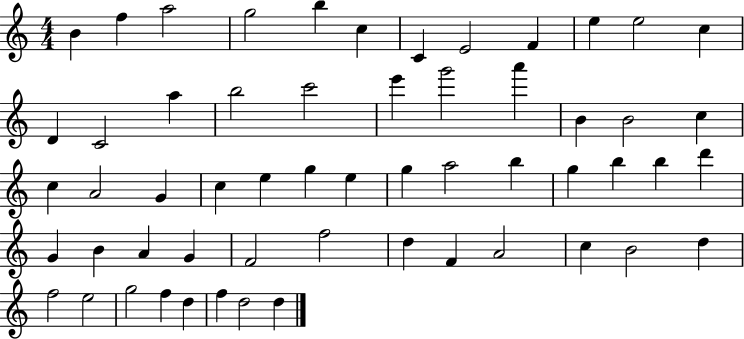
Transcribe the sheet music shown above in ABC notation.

X:1
T:
M:4/4
L:1/8
K:C
B2 f2 a4 | g4 b2 c2 | C2 E4 F2 | e2 e4 c2 |
D2 C4 a2 | b4 c'4 | e'2 g'4 a'2 | B2 B4 c2 |
c2 A4 G2 | c2 e2 g2 e2 | g2 a4 b2 | g2 b2 b2 d'2 |
G2 B2 A2 G2 | F4 f4 | d2 F2 A4 | c2 B4 d2 |
f4 e4 | g4 f2 d2 | f2 d4 d2 |]